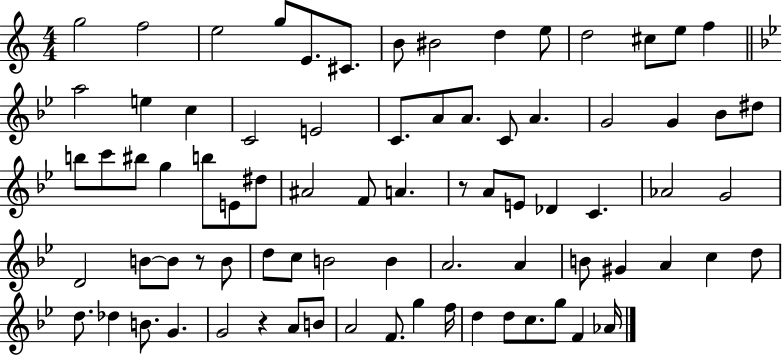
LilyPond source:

{
  \clef treble
  \numericTimeSignature
  \time 4/4
  \key c \major
  g''2 f''2 | e''2 g''8 e'8. cis'8. | b'8 bis'2 d''4 e''8 | d''2 cis''8 e''8 f''4 | \break \bar "||" \break \key g \minor a''2 e''4 c''4 | c'2 e'2 | c'8. a'8 a'8. c'8 a'4. | g'2 g'4 bes'8 dis''8 | \break b''8 c'''8 bis''8 g''4 b''8 e'8 dis''8 | ais'2 f'8 a'4. | r8 a'8 e'8 des'4 c'4. | aes'2 g'2 | \break d'2 b'8~ b'8 r8 b'8 | d''8 c''8 b'2 b'4 | a'2. a'4 | b'8 gis'4 a'4 c''4 d''8 | \break d''8. des''4 b'8. g'4. | g'2 r4 a'8 b'8 | a'2 f'8. g''4 f''16 | d''4 d''8 c''8. g''8 f'4 aes'16 | \break \bar "|."
}